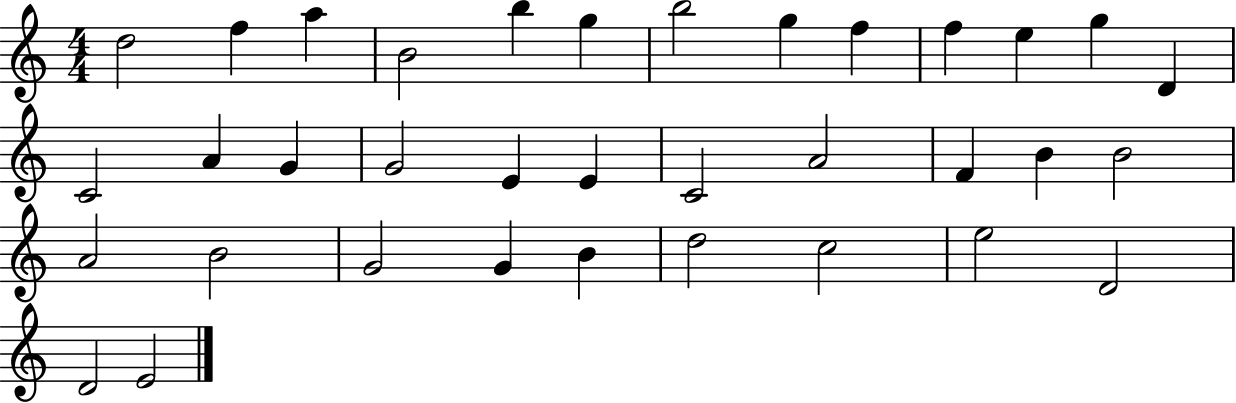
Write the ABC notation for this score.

X:1
T:
M:4/4
L:1/8
K:C
d4 f2 a2 | B4 b2 g2 | b4 g2 f2 | f2 e2 g2 D2 |
C4 A2 G2 | G4 E2 E2 | C4 A4 | F2 B2 B4 |
A4 B4 | G4 G2 B2 | d4 c4 | e4 D4 |
D4 E4 |]